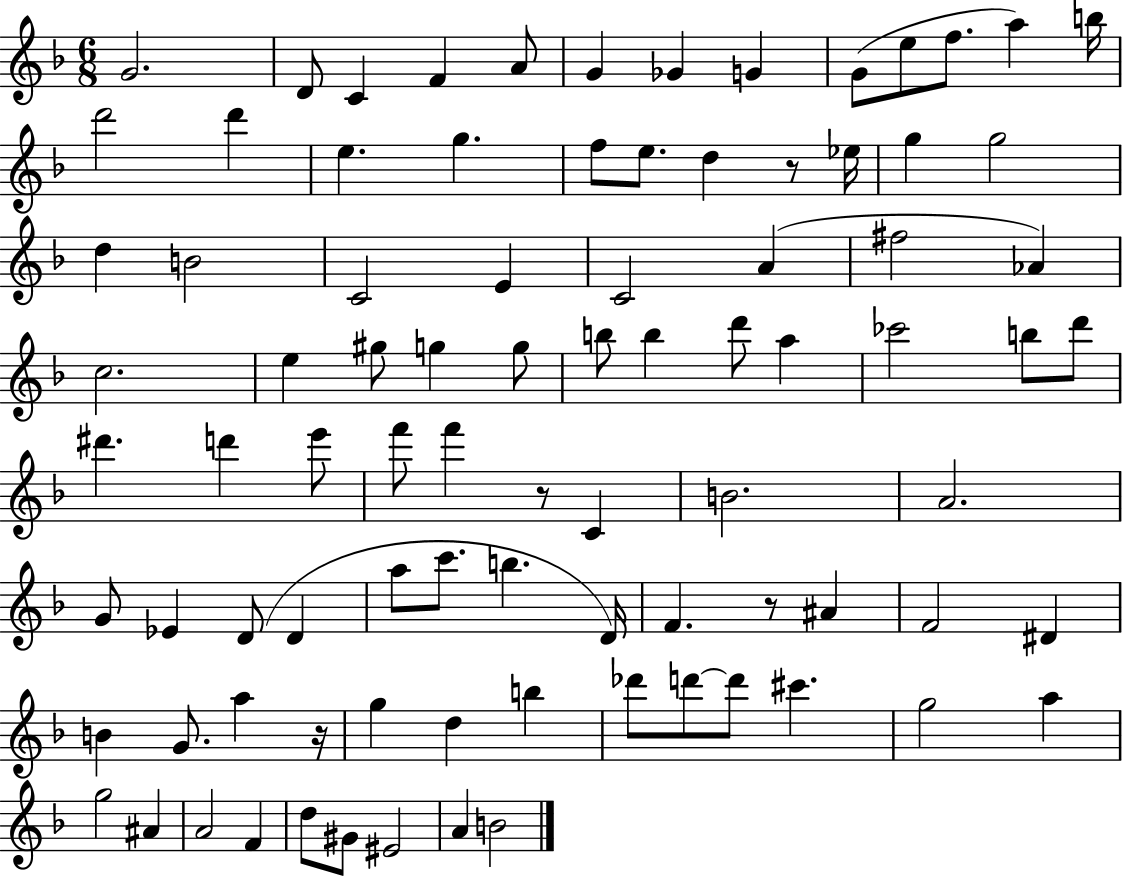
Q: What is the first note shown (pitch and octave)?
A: G4